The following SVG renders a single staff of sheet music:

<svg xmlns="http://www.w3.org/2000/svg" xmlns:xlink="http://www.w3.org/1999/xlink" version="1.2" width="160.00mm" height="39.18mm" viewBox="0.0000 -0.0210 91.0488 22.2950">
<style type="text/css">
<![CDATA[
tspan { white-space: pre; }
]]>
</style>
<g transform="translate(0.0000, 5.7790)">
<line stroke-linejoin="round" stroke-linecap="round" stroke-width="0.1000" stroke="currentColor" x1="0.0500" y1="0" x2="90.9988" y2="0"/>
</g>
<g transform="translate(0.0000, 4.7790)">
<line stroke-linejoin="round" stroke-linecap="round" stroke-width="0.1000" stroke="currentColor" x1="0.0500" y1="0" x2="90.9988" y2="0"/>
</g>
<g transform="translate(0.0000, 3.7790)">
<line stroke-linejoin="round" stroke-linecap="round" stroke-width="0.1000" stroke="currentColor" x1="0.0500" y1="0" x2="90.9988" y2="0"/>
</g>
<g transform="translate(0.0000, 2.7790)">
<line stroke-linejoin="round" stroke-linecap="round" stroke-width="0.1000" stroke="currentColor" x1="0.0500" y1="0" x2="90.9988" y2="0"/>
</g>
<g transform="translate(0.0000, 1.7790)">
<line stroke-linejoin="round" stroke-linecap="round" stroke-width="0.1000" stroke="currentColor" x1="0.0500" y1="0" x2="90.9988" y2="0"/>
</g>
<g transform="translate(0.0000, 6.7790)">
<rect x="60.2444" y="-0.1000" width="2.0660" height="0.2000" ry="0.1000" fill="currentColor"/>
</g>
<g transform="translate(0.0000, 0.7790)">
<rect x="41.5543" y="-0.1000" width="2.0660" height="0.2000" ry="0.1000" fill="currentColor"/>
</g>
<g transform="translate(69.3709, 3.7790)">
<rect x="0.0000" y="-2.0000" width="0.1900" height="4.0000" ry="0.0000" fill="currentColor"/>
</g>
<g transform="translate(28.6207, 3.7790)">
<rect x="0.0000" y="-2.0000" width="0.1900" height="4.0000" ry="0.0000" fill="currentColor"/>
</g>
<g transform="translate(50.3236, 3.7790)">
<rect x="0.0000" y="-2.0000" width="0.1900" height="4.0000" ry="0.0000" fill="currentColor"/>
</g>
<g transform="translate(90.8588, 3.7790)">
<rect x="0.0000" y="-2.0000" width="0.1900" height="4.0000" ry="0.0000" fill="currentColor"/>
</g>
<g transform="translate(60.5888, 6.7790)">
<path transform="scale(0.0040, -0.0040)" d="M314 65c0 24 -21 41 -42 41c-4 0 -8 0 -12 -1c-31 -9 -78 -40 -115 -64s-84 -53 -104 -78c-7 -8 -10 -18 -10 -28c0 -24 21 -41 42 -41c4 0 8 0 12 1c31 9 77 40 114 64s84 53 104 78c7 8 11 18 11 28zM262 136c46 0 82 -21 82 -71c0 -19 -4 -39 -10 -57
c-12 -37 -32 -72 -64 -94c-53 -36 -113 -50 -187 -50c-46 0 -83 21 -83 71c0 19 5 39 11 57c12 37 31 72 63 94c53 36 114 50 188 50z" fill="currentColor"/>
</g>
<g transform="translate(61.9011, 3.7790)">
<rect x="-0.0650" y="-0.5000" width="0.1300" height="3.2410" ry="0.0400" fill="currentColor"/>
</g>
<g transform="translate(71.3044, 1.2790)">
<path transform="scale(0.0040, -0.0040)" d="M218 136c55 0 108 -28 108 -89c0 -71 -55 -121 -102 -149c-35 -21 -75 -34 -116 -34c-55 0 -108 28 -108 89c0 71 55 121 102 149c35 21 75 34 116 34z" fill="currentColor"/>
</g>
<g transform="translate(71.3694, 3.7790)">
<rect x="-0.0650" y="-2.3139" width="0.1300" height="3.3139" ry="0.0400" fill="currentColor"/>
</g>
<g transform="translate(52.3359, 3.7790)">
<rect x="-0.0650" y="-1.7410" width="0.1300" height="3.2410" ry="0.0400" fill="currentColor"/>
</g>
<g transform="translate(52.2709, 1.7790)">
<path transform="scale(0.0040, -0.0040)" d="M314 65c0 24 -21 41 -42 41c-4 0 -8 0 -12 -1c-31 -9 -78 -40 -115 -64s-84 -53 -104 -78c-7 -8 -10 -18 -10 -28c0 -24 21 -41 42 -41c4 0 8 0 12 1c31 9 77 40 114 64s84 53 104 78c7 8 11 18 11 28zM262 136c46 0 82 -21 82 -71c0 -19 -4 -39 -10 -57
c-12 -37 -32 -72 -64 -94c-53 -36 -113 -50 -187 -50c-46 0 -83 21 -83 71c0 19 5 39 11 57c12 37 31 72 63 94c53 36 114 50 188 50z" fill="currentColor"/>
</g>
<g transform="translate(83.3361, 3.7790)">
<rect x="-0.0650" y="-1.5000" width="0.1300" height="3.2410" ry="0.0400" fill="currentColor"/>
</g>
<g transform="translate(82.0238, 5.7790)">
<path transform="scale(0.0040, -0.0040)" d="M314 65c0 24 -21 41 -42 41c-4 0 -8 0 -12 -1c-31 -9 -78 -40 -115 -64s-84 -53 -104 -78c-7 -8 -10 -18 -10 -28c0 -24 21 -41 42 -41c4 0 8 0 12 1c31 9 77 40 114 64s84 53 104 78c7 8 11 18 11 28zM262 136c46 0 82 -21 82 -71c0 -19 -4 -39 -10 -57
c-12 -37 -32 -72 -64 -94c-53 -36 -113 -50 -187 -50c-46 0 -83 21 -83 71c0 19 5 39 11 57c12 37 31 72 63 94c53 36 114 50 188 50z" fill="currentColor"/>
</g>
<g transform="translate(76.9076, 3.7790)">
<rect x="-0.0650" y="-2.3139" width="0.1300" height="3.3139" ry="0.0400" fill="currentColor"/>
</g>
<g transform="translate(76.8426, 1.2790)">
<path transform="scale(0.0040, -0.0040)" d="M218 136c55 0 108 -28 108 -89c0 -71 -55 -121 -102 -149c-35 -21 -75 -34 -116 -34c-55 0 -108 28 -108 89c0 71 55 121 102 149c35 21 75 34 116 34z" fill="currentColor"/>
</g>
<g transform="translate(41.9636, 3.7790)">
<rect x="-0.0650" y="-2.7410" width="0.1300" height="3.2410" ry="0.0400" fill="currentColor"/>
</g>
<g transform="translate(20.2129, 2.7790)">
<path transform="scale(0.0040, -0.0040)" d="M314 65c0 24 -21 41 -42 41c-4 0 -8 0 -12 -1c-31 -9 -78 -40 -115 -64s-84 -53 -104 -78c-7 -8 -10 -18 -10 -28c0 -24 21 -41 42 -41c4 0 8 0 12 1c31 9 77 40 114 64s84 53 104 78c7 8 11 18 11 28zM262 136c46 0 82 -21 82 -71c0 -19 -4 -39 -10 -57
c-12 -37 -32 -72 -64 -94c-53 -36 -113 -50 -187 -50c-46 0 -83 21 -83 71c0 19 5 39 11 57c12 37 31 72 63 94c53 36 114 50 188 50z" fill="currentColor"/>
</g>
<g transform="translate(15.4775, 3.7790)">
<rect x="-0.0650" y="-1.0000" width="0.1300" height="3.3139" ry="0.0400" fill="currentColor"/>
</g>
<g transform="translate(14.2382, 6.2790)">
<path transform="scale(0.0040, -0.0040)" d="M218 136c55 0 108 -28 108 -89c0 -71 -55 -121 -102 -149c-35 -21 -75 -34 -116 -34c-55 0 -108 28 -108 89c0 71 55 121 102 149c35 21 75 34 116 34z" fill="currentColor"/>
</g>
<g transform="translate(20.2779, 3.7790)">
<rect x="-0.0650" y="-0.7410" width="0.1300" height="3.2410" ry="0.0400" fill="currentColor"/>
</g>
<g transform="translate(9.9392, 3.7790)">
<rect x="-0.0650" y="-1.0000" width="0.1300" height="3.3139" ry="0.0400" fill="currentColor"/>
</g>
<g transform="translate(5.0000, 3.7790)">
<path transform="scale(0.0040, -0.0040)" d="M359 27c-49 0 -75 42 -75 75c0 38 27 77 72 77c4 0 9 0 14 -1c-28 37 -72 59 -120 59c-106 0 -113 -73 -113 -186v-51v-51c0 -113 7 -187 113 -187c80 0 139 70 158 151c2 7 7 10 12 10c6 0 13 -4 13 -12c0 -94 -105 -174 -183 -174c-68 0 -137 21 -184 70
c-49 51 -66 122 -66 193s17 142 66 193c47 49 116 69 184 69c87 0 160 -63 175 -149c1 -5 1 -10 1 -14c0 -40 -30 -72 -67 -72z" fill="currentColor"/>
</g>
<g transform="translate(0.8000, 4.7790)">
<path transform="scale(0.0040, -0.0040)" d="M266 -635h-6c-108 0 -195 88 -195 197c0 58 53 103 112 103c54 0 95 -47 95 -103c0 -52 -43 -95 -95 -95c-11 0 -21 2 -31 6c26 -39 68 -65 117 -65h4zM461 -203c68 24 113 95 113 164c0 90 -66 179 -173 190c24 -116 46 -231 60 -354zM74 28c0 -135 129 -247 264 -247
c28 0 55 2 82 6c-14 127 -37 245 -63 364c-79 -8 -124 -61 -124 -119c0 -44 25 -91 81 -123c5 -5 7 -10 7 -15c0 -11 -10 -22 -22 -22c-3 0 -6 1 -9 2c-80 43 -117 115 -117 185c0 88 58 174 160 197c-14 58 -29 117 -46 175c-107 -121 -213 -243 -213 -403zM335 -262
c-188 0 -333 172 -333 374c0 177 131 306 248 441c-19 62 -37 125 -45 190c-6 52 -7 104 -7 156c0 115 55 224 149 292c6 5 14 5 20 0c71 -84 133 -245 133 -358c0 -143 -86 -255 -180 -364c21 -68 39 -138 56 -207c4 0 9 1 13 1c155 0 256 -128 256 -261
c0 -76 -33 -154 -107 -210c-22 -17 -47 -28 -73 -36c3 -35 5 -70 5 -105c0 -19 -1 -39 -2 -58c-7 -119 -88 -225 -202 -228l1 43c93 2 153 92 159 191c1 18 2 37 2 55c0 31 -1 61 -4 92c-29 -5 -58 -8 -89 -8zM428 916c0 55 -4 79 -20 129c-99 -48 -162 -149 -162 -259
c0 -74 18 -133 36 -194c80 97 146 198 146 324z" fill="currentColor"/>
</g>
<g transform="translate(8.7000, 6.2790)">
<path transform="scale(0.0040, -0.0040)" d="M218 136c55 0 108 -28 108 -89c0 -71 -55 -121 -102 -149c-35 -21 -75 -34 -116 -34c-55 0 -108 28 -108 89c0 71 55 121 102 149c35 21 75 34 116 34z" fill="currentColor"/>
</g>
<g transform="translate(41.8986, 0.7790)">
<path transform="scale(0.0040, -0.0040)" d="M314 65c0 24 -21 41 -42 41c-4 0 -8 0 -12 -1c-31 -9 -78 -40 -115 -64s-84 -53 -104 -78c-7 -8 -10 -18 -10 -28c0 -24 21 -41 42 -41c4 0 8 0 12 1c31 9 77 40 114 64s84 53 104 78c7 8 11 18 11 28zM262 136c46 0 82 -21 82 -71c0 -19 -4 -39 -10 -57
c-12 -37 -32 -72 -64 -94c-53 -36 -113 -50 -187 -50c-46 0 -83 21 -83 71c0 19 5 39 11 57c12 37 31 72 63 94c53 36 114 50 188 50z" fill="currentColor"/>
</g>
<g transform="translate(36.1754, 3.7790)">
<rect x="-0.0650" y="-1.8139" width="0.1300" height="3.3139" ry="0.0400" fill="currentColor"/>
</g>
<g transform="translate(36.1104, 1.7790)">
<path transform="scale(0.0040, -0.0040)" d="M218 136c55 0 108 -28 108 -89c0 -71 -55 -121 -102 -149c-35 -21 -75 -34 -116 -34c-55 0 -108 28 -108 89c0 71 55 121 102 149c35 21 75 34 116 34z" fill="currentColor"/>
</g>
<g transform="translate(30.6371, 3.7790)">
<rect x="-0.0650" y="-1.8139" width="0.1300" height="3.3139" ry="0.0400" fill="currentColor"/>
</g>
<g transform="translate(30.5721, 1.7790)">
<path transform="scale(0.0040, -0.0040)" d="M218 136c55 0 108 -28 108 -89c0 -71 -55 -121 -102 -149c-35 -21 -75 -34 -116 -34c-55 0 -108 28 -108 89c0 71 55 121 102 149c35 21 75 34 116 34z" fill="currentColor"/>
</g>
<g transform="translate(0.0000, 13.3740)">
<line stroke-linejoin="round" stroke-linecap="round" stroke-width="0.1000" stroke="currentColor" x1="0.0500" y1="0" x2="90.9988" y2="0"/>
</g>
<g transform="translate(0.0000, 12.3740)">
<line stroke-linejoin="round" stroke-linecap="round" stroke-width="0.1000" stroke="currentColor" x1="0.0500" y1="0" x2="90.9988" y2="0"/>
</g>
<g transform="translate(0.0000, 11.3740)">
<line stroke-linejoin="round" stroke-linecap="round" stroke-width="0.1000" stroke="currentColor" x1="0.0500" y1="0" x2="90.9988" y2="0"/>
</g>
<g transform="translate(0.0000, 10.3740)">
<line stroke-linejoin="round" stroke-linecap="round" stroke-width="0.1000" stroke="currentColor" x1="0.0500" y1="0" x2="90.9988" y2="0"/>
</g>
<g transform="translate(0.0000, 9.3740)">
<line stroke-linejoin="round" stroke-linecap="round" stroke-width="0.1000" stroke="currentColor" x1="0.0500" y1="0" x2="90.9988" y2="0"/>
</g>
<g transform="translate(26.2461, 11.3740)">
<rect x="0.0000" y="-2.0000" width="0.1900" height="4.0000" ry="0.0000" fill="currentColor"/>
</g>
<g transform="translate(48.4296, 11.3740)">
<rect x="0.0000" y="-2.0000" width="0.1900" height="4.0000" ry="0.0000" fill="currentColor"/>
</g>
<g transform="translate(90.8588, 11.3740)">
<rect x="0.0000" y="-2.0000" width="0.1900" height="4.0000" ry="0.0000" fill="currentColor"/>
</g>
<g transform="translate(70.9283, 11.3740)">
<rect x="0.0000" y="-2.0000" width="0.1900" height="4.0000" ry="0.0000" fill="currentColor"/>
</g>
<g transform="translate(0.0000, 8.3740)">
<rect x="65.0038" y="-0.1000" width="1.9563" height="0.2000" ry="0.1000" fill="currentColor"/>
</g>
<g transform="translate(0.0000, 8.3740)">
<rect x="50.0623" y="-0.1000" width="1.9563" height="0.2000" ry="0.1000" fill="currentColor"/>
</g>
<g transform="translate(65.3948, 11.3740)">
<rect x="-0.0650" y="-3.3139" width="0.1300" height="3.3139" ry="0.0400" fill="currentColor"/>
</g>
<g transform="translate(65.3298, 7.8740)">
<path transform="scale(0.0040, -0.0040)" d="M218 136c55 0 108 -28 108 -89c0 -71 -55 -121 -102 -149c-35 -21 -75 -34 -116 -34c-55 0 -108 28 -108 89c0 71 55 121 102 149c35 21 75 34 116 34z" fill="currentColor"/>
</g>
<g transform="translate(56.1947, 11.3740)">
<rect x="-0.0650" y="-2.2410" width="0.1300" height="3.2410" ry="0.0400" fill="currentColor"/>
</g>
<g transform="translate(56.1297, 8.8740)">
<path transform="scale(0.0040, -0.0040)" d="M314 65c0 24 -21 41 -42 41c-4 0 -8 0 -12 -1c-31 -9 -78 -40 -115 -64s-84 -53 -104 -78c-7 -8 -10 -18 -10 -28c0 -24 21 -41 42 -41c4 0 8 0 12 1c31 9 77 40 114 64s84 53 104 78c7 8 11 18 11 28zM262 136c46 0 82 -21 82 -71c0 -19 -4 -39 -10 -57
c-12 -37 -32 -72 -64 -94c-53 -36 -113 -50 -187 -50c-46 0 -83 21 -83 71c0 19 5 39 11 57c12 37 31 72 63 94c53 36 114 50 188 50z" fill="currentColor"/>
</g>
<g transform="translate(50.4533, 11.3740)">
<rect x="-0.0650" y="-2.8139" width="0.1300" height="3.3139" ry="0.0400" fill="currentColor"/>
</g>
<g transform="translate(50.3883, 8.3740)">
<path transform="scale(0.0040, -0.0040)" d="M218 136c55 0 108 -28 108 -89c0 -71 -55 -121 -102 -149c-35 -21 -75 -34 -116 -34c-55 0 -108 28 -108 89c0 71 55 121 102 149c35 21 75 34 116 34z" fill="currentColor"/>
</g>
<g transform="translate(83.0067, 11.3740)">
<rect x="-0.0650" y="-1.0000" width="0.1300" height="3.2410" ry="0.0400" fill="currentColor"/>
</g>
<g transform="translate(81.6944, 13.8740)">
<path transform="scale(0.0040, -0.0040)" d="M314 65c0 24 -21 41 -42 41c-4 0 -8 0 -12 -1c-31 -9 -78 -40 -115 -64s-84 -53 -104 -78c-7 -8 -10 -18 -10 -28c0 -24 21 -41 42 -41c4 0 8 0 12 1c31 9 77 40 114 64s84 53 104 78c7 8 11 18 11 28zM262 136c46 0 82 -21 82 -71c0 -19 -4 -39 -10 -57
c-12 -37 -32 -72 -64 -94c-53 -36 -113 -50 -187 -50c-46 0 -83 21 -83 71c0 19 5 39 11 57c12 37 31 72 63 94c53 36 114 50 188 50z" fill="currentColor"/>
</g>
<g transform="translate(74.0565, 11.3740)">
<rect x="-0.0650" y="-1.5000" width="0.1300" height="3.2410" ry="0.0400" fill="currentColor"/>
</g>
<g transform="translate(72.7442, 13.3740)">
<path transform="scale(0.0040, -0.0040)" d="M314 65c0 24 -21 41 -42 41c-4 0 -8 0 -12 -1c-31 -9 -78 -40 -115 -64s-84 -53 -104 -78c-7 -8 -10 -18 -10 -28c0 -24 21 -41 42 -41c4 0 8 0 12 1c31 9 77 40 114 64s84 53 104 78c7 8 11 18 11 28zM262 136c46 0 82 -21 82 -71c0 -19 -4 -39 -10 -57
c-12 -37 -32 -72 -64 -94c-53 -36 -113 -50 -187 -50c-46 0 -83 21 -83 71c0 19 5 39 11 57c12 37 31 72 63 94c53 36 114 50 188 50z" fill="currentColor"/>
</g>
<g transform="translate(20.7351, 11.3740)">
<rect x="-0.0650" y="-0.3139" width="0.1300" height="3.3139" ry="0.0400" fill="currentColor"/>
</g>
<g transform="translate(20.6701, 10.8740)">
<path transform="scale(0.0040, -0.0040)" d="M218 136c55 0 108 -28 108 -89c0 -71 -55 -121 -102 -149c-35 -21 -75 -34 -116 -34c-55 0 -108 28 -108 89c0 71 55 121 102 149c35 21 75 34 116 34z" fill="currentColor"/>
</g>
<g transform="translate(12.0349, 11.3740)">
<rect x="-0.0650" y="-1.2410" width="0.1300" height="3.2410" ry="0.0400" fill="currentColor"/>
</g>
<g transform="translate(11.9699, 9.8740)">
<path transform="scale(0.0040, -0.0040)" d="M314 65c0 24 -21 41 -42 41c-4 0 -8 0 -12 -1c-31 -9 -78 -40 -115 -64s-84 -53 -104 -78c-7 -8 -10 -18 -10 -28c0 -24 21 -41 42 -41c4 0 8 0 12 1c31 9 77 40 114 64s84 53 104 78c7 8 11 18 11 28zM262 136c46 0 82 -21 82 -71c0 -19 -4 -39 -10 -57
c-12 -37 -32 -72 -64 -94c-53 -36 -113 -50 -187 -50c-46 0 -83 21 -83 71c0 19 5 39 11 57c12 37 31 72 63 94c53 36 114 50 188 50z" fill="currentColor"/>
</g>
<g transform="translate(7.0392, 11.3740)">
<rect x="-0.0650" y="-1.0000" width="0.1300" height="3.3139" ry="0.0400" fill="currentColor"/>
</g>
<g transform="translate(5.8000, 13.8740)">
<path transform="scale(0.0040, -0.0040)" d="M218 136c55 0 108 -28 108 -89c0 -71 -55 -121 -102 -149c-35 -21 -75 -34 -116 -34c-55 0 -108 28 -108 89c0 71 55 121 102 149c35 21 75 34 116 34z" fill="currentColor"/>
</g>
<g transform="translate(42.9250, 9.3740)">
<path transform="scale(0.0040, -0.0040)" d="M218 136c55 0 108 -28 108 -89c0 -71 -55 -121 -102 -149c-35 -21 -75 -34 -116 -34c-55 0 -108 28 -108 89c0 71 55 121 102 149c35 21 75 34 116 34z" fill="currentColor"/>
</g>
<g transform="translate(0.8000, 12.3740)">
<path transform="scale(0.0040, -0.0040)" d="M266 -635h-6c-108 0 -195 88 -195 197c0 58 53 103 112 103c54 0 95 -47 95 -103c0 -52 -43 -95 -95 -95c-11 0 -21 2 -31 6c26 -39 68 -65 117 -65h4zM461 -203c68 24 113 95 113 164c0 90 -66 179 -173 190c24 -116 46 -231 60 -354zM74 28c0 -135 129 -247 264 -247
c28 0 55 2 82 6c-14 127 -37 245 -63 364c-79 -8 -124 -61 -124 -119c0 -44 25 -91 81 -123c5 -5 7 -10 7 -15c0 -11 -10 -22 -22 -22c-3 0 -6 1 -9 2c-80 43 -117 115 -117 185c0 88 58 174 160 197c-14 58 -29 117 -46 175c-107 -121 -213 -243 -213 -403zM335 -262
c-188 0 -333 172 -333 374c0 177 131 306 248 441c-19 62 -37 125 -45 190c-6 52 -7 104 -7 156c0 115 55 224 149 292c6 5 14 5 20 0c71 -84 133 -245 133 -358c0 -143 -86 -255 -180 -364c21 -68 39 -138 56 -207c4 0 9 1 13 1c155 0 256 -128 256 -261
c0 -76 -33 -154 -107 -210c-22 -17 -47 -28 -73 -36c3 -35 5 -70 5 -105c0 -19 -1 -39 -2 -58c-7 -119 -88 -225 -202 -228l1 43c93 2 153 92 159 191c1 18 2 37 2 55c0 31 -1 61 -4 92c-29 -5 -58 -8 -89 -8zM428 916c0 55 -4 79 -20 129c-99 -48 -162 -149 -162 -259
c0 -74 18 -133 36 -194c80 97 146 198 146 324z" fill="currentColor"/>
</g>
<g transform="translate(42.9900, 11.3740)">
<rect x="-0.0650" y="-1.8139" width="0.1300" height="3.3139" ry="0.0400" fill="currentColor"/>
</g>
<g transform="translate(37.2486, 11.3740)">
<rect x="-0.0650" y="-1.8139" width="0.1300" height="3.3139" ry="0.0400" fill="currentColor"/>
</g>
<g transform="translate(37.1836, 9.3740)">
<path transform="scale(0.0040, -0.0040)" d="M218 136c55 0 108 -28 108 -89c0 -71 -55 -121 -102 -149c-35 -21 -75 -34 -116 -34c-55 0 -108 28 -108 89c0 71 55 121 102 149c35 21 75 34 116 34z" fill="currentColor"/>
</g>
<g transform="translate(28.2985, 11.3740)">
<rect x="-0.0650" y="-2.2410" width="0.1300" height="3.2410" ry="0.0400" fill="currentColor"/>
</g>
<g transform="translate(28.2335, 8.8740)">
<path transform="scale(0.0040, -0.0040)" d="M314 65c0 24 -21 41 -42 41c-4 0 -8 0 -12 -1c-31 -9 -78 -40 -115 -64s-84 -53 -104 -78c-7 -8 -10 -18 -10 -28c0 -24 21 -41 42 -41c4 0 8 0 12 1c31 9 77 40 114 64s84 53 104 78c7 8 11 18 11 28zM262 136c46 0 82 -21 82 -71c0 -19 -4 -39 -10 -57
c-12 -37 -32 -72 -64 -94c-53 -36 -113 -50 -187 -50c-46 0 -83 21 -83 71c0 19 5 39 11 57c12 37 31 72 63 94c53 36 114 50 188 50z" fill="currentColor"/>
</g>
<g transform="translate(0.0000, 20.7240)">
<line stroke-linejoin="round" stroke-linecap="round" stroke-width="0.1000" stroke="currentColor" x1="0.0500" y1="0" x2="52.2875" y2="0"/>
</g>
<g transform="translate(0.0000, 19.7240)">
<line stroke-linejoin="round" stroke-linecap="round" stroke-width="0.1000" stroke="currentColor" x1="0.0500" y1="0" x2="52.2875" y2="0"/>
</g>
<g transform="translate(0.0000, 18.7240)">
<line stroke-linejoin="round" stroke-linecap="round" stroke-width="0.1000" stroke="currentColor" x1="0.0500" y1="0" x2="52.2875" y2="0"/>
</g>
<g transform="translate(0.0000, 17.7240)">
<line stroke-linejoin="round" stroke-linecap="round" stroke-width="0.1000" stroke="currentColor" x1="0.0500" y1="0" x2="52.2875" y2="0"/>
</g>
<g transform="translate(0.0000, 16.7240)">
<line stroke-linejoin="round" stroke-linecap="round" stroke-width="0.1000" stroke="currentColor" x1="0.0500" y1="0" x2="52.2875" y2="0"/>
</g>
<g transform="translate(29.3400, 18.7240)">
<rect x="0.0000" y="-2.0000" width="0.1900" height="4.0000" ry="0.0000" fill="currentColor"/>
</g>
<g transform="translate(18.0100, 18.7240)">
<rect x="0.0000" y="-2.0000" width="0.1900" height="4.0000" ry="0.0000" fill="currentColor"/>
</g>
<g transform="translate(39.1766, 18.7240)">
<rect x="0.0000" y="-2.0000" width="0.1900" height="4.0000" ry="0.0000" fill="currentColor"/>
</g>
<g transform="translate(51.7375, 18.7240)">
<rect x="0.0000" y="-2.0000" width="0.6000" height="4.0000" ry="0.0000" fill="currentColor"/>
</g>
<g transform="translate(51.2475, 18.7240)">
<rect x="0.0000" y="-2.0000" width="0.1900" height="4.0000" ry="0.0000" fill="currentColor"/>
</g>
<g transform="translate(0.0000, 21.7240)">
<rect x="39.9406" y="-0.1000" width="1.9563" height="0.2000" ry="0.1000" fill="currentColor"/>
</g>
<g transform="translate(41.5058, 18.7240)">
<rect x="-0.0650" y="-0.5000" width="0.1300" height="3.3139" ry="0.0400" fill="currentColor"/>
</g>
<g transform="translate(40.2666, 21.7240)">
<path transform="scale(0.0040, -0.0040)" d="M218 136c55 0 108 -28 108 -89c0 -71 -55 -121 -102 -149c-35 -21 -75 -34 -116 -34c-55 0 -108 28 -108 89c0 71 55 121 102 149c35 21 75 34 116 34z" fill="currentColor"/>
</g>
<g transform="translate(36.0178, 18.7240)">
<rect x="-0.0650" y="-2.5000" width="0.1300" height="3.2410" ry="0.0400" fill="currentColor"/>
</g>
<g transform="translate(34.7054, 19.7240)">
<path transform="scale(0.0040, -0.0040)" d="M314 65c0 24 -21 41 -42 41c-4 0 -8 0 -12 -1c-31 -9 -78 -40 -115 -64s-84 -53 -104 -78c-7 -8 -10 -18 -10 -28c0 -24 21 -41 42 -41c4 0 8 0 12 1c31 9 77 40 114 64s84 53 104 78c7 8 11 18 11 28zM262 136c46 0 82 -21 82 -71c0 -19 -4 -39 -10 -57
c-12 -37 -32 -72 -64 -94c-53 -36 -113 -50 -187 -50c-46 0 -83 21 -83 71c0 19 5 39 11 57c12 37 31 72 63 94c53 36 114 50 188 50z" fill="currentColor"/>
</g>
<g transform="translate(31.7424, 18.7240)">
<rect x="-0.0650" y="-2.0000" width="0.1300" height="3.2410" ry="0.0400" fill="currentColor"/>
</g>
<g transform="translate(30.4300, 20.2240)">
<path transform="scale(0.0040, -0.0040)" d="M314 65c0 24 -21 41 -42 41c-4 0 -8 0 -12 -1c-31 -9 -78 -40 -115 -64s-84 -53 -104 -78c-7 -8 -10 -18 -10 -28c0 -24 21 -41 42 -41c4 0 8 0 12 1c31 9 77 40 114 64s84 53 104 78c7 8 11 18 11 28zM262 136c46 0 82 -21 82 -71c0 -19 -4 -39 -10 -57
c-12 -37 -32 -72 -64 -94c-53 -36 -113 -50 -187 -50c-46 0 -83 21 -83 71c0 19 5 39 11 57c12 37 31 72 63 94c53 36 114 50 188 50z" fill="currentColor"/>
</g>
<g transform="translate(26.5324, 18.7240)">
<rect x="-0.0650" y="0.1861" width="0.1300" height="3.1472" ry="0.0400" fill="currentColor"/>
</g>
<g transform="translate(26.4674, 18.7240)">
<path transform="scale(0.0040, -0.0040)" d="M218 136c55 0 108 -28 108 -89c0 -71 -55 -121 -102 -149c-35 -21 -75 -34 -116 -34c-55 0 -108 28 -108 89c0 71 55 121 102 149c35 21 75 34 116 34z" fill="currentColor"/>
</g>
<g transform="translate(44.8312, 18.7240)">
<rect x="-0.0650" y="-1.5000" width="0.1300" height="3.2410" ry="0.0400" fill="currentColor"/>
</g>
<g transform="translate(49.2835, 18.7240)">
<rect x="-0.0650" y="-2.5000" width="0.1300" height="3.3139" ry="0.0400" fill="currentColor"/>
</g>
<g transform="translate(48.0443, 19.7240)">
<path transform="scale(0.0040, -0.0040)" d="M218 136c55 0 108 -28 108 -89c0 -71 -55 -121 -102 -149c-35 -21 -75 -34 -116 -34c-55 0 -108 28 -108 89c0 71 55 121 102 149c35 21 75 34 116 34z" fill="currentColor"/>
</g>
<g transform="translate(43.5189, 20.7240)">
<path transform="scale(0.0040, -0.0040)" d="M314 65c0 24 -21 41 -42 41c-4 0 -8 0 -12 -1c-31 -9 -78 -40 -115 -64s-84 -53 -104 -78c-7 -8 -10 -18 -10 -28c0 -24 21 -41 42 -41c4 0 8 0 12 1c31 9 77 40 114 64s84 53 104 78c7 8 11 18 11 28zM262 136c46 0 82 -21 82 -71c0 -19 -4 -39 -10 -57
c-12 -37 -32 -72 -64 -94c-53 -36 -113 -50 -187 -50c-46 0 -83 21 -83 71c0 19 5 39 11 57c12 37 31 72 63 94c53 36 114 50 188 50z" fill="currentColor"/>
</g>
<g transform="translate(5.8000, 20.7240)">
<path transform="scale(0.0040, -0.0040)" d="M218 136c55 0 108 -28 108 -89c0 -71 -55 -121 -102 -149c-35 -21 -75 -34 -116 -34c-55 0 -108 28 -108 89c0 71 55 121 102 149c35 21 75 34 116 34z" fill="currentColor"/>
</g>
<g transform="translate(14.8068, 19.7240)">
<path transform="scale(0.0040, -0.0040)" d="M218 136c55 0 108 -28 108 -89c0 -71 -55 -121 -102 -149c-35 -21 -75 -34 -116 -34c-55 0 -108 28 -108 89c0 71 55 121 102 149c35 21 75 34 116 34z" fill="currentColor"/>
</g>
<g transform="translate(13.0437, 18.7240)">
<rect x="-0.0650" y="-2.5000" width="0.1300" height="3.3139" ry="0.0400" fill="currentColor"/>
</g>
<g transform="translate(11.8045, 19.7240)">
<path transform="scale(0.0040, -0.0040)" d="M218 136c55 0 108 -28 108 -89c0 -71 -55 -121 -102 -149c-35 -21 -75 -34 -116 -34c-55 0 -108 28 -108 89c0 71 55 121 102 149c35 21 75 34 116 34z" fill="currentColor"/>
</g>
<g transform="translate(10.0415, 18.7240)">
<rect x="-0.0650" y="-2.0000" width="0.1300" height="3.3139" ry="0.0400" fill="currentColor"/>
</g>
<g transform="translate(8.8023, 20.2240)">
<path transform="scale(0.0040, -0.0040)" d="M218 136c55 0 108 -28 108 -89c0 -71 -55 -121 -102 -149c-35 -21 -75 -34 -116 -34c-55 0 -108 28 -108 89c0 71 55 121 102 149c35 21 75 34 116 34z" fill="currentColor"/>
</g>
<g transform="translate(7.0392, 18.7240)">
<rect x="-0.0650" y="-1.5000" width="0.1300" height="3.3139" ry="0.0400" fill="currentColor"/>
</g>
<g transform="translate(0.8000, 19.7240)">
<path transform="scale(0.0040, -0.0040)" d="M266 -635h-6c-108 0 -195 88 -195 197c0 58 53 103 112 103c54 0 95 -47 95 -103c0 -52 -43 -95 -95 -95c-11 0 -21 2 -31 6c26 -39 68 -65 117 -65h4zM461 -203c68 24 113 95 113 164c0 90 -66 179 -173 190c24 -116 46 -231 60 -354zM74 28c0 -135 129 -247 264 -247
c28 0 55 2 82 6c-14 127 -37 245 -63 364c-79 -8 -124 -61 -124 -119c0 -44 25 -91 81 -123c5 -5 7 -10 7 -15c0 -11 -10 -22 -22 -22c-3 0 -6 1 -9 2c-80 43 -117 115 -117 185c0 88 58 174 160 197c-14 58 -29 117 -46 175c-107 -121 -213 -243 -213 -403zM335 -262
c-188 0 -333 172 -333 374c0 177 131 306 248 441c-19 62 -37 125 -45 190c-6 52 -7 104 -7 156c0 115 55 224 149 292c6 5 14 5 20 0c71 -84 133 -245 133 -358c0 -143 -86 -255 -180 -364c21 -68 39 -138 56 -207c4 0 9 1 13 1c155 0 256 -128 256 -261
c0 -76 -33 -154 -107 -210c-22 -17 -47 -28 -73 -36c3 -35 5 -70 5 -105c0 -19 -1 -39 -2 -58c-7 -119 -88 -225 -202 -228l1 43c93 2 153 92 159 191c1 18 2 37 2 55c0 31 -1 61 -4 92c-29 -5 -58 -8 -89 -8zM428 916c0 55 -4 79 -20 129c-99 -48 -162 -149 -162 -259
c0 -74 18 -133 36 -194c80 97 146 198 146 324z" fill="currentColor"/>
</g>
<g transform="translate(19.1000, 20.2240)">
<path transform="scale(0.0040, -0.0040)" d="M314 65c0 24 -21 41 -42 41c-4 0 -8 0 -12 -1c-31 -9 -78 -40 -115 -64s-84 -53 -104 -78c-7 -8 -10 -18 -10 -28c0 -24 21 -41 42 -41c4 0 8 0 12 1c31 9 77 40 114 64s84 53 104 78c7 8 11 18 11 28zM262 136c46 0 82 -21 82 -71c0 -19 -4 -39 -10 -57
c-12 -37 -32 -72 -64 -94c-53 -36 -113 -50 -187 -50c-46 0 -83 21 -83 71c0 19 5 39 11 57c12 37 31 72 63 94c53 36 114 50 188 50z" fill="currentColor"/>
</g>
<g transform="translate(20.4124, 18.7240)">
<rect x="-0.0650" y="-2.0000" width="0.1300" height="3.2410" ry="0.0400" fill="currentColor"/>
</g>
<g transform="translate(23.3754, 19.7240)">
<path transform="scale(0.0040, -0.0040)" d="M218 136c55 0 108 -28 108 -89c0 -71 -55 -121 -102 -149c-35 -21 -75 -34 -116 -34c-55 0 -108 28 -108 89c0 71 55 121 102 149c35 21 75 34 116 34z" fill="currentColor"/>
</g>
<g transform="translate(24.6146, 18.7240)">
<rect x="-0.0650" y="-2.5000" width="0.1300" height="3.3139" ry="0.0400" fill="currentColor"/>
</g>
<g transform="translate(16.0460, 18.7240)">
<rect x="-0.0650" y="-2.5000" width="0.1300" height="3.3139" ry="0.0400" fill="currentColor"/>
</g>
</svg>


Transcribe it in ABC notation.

X:1
T:
M:C
L:1/8
K:C
D2 D2 d4 | f2 f2 a4 | f4 C4 | g2 g2 E4 |
D2 e4 c2 | g4 f2 f2 | a2 g4 b2 | E4 D4 |
E2 F2 G2 G2 | F4 G2 B2 | F4 G4 | C2 E4 G2 |]